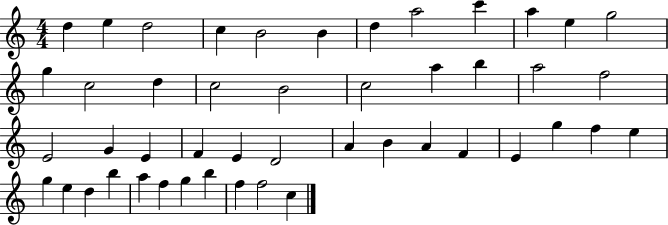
D5/q E5/q D5/h C5/q B4/h B4/q D5/q A5/h C6/q A5/q E5/q G5/h G5/q C5/h D5/q C5/h B4/h C5/h A5/q B5/q A5/h F5/h E4/h G4/q E4/q F4/q E4/q D4/h A4/q B4/q A4/q F4/q E4/q G5/q F5/q E5/q G5/q E5/q D5/q B5/q A5/q F5/q G5/q B5/q F5/q F5/h C5/q